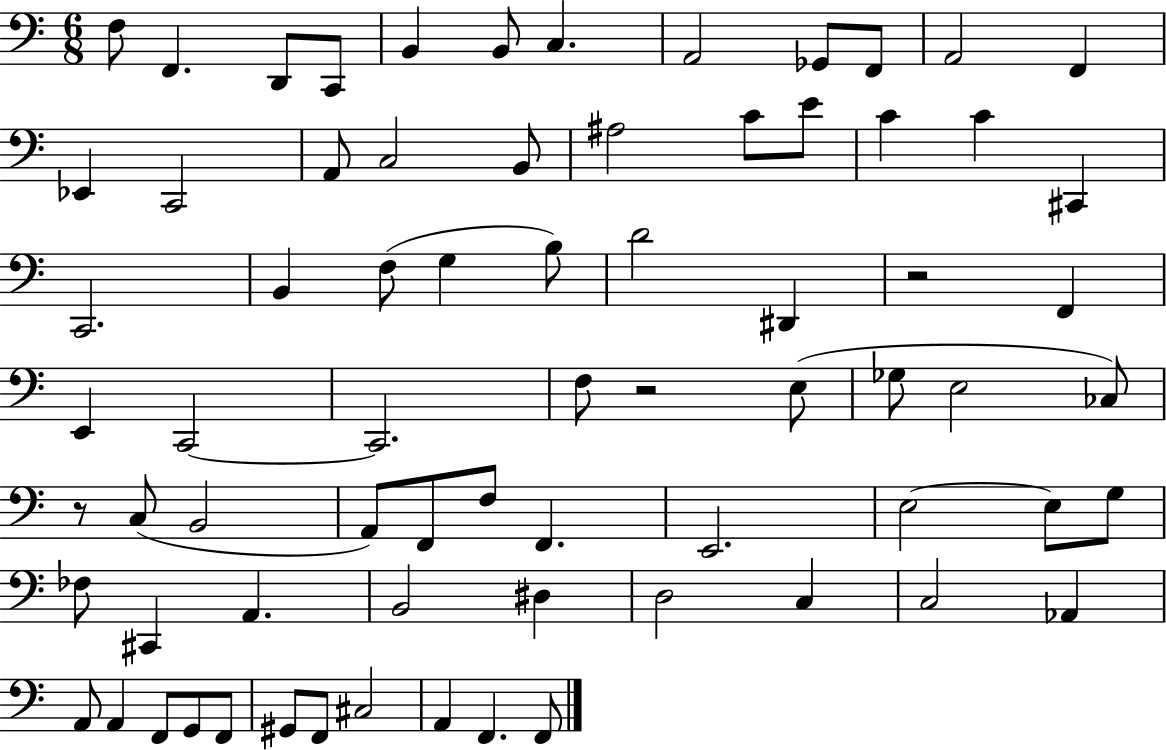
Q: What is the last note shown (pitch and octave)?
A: F2